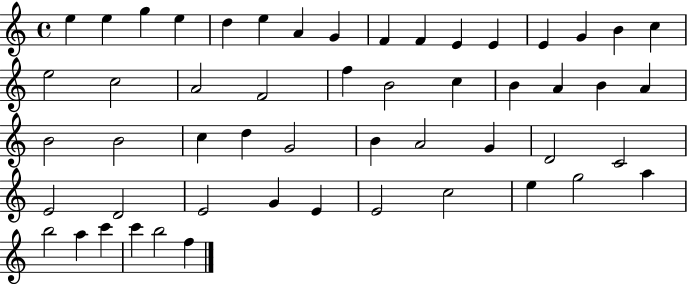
E5/q E5/q G5/q E5/q D5/q E5/q A4/q G4/q F4/q F4/q E4/q E4/q E4/q G4/q B4/q C5/q E5/h C5/h A4/h F4/h F5/q B4/h C5/q B4/q A4/q B4/q A4/q B4/h B4/h C5/q D5/q G4/h B4/q A4/h G4/q D4/h C4/h E4/h D4/h E4/h G4/q E4/q E4/h C5/h E5/q G5/h A5/q B5/h A5/q C6/q C6/q B5/h F5/q